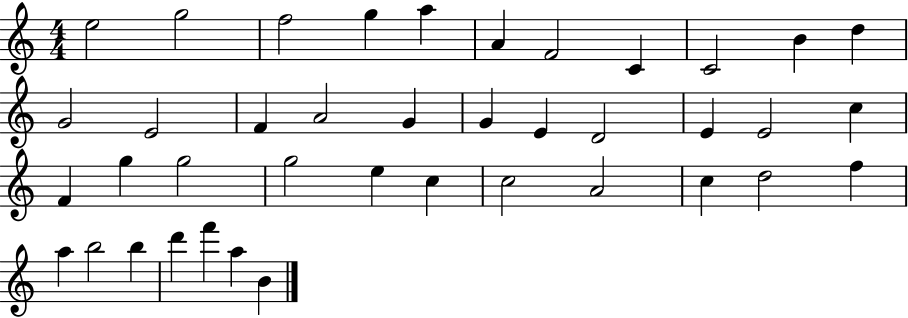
E5/h G5/h F5/h G5/q A5/q A4/q F4/h C4/q C4/h B4/q D5/q G4/h E4/h F4/q A4/h G4/q G4/q E4/q D4/h E4/q E4/h C5/q F4/q G5/q G5/h G5/h E5/q C5/q C5/h A4/h C5/q D5/h F5/q A5/q B5/h B5/q D6/q F6/q A5/q B4/q